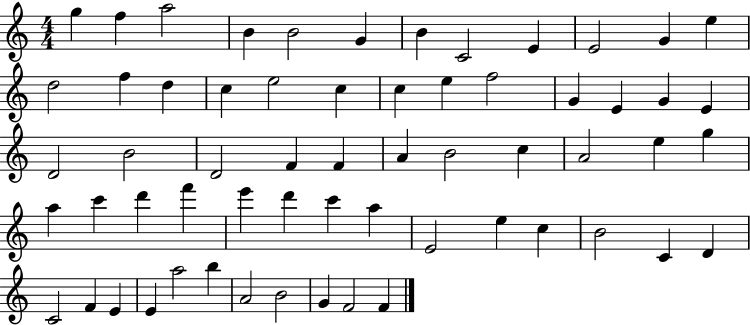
X:1
T:
M:4/4
L:1/8
K:C
g2 f2 a4 | B2 B4 G2 | B2 C4 E2 | E4 G2 e2 |
d4 f2 d2 | c2 e4 c2 | c2 e2 f4 | G2 E2 G2 E2 |
D4 B4 | D4 F2 F2 | A2 B4 c2 | A4 e2 g2 |
a2 c'2 d'2 f'2 | e'2 d'2 c'2 a2 | E4 e2 c2 | B4 C2 D2 |
C4 F2 E2 | E2 a4 b2 | A4 B4 | G2 F4 F2 |]